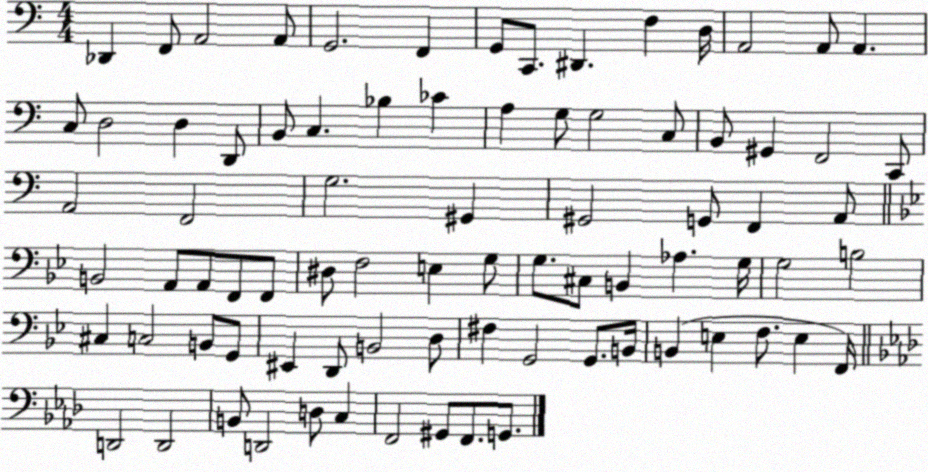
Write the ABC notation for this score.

X:1
T:
M:4/4
L:1/8
K:C clef=bass
_D,,2 F,, A,,4 A,, | G,,6 F,,2 | G,, C,,3/2 ^D,,3 F,2 =D,/2 | A,,4 A,, A,,3 |
C, D,4 D,2 D,, | B,, C,3 _B,2 _C2 | A,2 G, G,4 C, | B,, ^G,,2 F,,4 C,, |
A,,4 F,,4 | G,6 ^G,,2 | ^G,,4 =G,, F,,2 A,, ||
K:Bb clef=bass
=B,,4 A,, A,, F,, F,, | ^D, F,4 =E,2 G, | G,3/2 ^C, =B,,2 _A,3 G,/2 | G,4 =B,4 |
^C,2 =C,4 =B,, G,, | ^E,,2 D,, =B,,4 D, | ^F,2 G,,4 G,,3/2 =B,,/2 | (=B,,2 =E,2 F,3/2 =E,2 F,,/2) ||
K:Fm clef=bass
=D,,4 =D,,4 | =B,, =D,,4 =D, C,2 | F,,4 ^G,, F,,3/2 =G,,3/2 |]